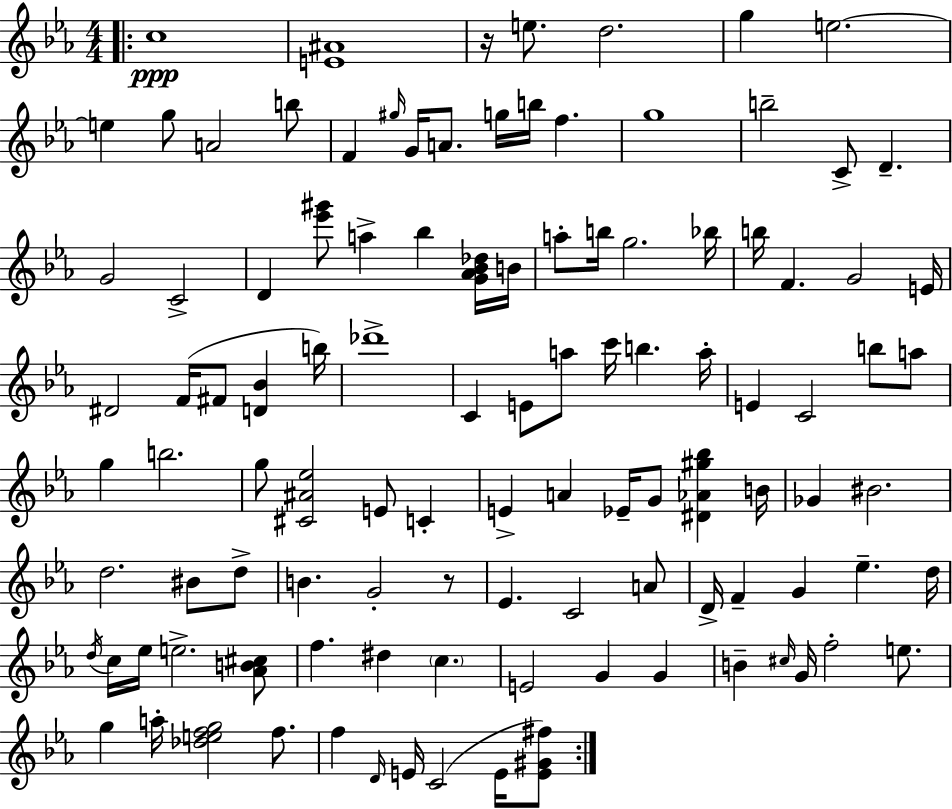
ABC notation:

X:1
T:
M:4/4
L:1/8
K:Eb
|: !ppp!c8 | [=E^A]8 | z/2 =e3/2 d6 | g2 =e6- |
=e2 g =A4 =b | F2 {^g/2} =G/2 =A3/2 =g/2 =b/2 f3 | g8 | !tenuto!=b4 !accent!C !tenuto!D3 |
G4 !accent!C4 | D2 [e'^g'] !accent!=a2 b2 [=G_AB_d]/2 =B/2 | .=a =b/2 g6 _b/2 | =b/2 F3 G4 =E/2 |
^D4 (F/2 ^F [=DB]2 =b/2) | !accent!_d'8 | C2 =E =a c'/2 =b3 .=a/2 | =E2 C4 =b =a |
g2 =b6 | g [^C^Ae]4 =E .=C2 | !accent!=E2 =A2 !tenuto!_E/2 G [^D_A^gb]2 =B/2 | _G2 ^B6 |
d6 ^B !accent!d | =B3 .G4 z | E3 C4 =A | !accent!D/2 !tenuto!F2 G2 !tenuto!e3 d/2 |
{/d/2} c/2 e/2 !accent!=e6 [A=B^c] | f3 ^d2 c3 | =E4 G2 G2 | !tenuto!=B2 {^c/2} G/2 .f4 =e3/2 |
g2 .=a/2 [_d=efg]4 f3/2 | f2 {D/2} =E/2 (C4 =E/2 [=E^G^f]) :|